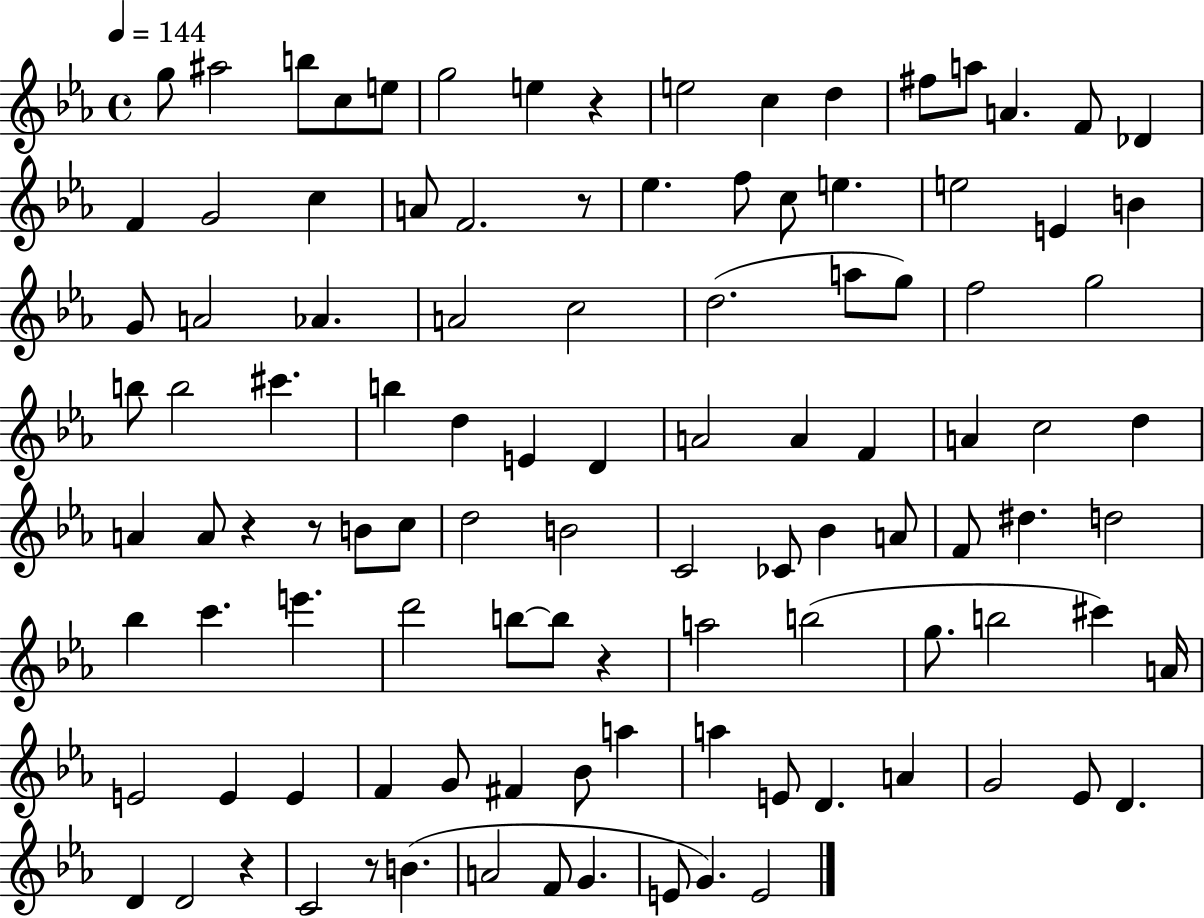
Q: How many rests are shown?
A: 7